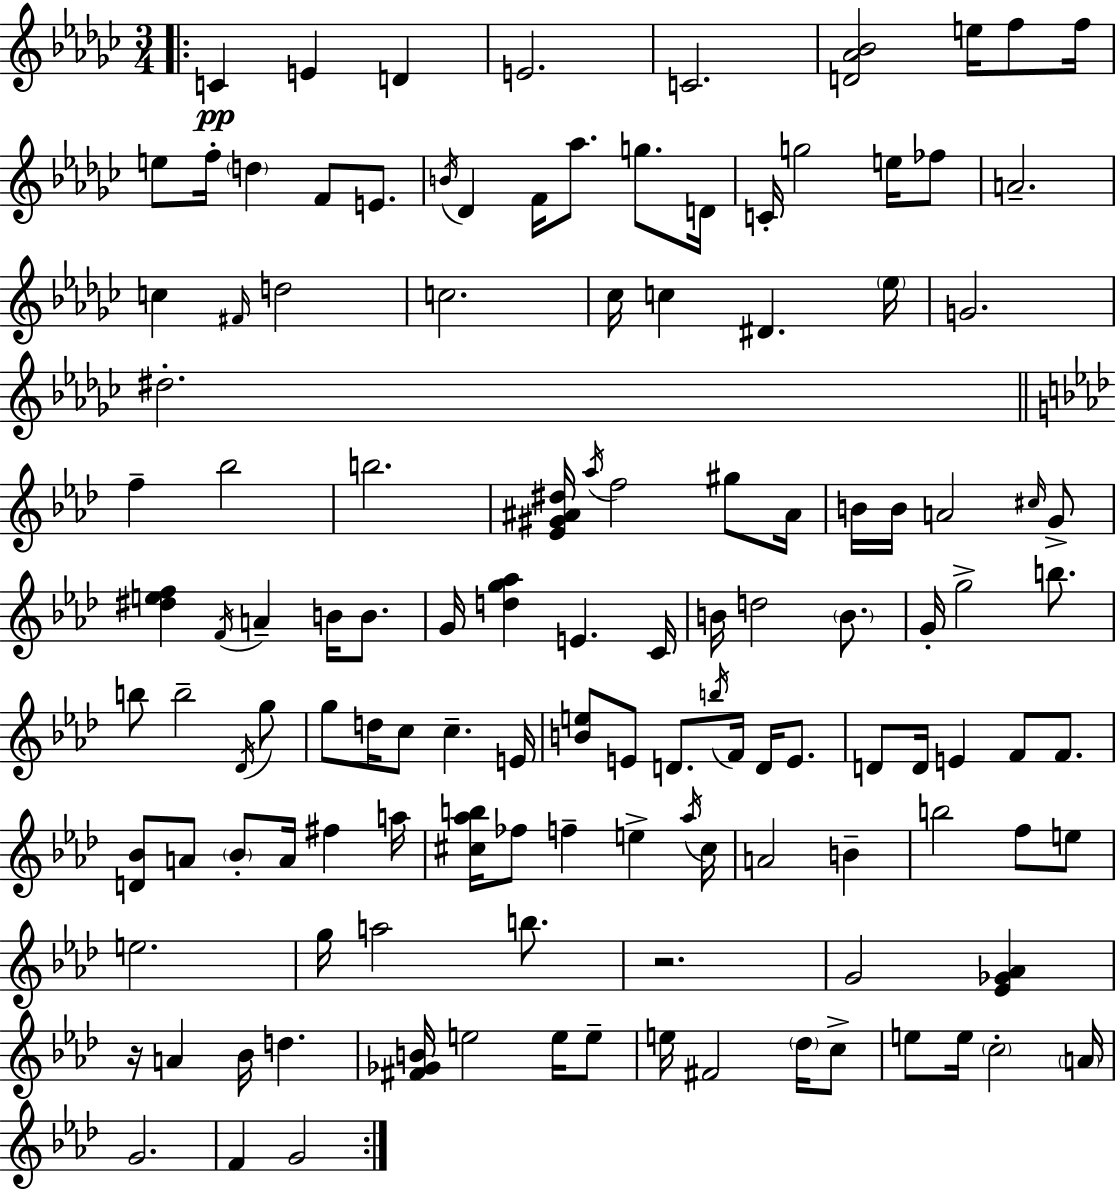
C4/q E4/q D4/q E4/h. C4/h. [D4,Ab4,Bb4]/h E5/s F5/e F5/s E5/e F5/s D5/q F4/e E4/e. {B4/s} Db4/q F4/s Ab5/e. G5/e. D4/s C4/s G5/h E5/s Fb5/e A4/h. C5/q {F#4/s} D5/h C5/h. Cb5/s C5/q D#4/q. Eb5/s G4/h. D#5/h. F5/q Bb5/h B5/h. [Eb4,G#4,A#4,D#5]/s {Ab5/s} F5/h G#5/e A#4/s B4/s B4/s A4/h {C#5/s} G4/e [D#5,E5,F5]/q {F4/s} A4/q B4/s B4/e. G4/s [D5,G5,Ab5]/q E4/q. C4/s B4/s D5/h B4/e. G4/s G5/h B5/e. B5/e B5/h {Db4/s} G5/e G5/e D5/s C5/e C5/q. E4/s [B4,E5]/e E4/e D4/e. {B5/s} F4/s D4/s E4/e. D4/e D4/s E4/q F4/e F4/e. [D4,Bb4]/e A4/e Bb4/e A4/s F#5/q A5/s [C#5,Ab5,B5]/s Fb5/e F5/q E5/q {Ab5/s} C#5/s A4/h B4/q B5/h F5/e E5/e E5/h. G5/s A5/h B5/e. R/h. G4/h [Eb4,Gb4,Ab4]/q R/s A4/q Bb4/s D5/q. [F#4,Gb4,B4]/s E5/h E5/s E5/e E5/s F#4/h Db5/s C5/e E5/e E5/s C5/h A4/s G4/h. F4/q G4/h